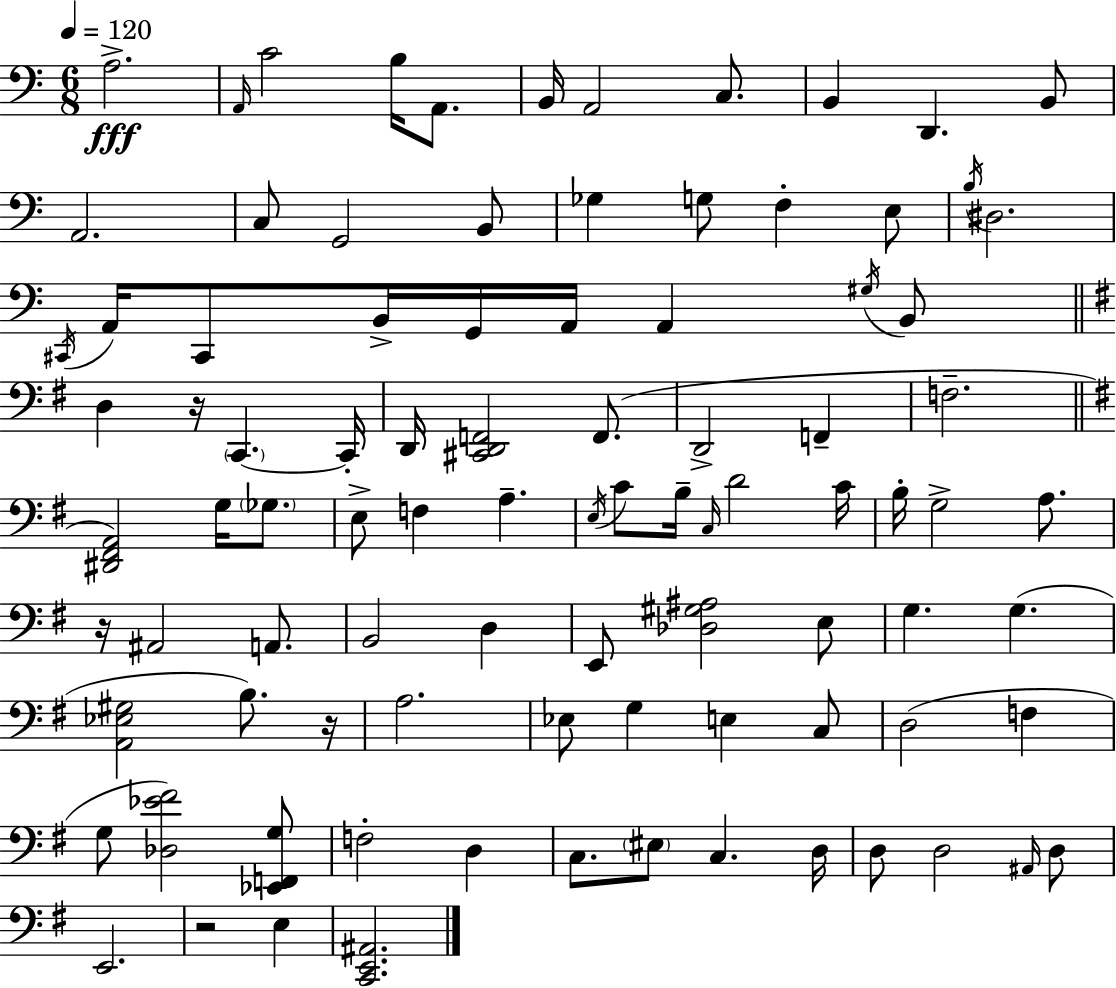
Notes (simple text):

A3/h. {A2/s} C4/h B3/s A2/e. B2/s A2/h C3/e. B2/q D2/q. B2/e A2/h. C3/e G2/h B2/e Gb3/q G3/e F3/q E3/e {B3/s} D#3/h. {C#2/s} A2/s C#2/e B2/s G2/s A2/s A2/q {G#3/s} B2/e D3/q R/s C2/q. C2/s D2/s [C#2,D2,F2]/h F2/e. D2/h F2/q F3/h. [D#2,F#2,A2]/h G3/s Gb3/e. E3/e F3/q A3/q. {E3/s} C4/e B3/s {C3/s} D4/h C4/s B3/s G3/h A3/e. R/s A#2/h A2/e. B2/h D3/q E2/e [Db3,G#3,A#3]/h E3/e G3/q. G3/q. [A2,Eb3,G#3]/h B3/e. R/s A3/h. Eb3/e G3/q E3/q C3/e D3/h F3/q G3/e [Db3,Eb4,F#4]/h [Eb2,F2,G3]/e F3/h D3/q C3/e. E#3/e C3/q. D3/s D3/e D3/h {A#2/s} D3/e E2/h. R/h E3/q [C2,E2,A#2]/h.